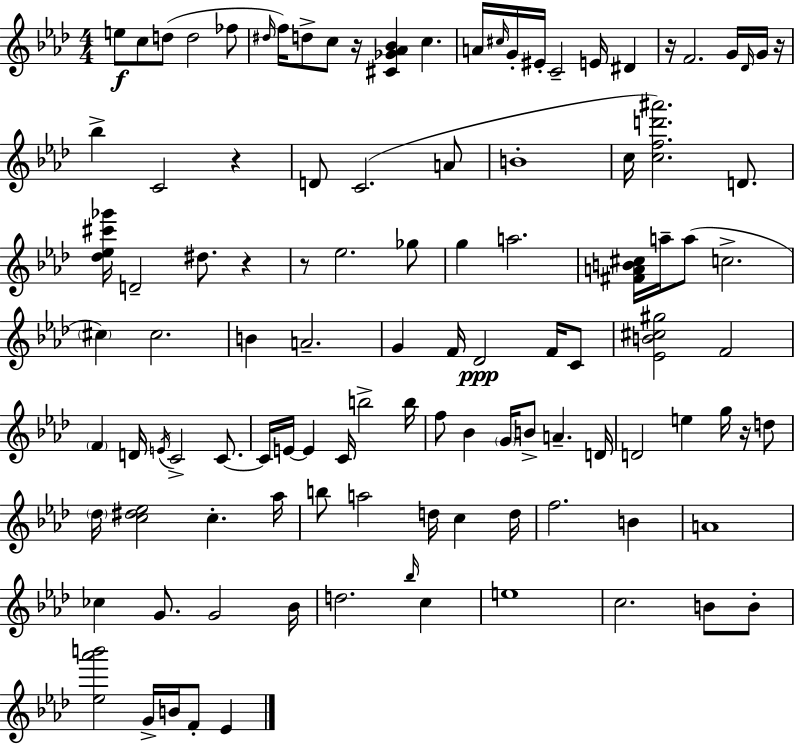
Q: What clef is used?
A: treble